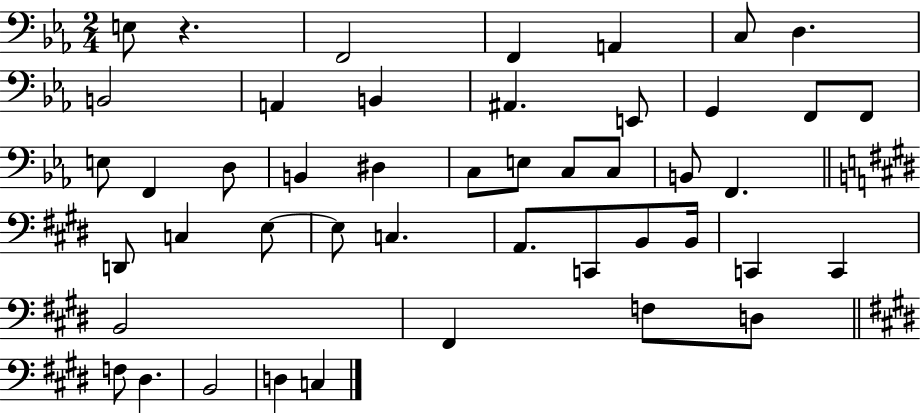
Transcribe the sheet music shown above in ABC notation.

X:1
T:
M:2/4
L:1/8
K:Eb clef=bass
=E, z3 | F,,4 | F,,2 =A,,2 | C, D,3 |
=B,,4 | =A,,2 =B,,2 | ^A,,3 =E,, | G,,2 F,, F,, |
=E, F,,2 D, | =B,,2 ^D,2 | C, =E, C, C, | =B,, F,,3 ||
K:E clef=bass
=D,, =C,2 E,- | E, =C,3 | A,,3/2 =C,, B,, B,,/2 | =C,,2 =C,,2 |
B,,4 | F,,2 =F, =D, ||
K:E clef=bass
=F, D,3 | B,,4 | =D,2 =C,2 |]